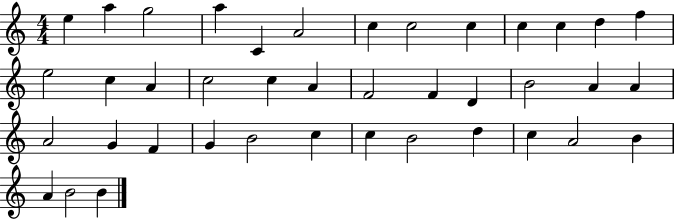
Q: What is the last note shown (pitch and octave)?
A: B4